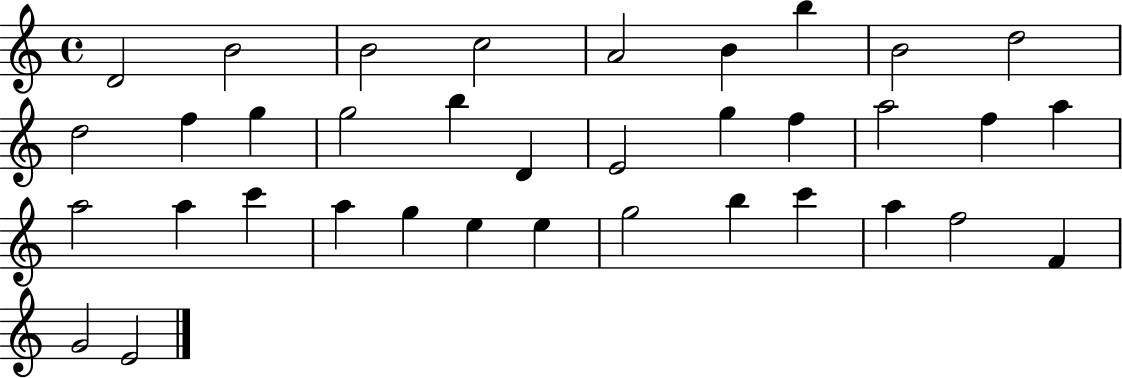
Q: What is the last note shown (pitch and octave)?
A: E4